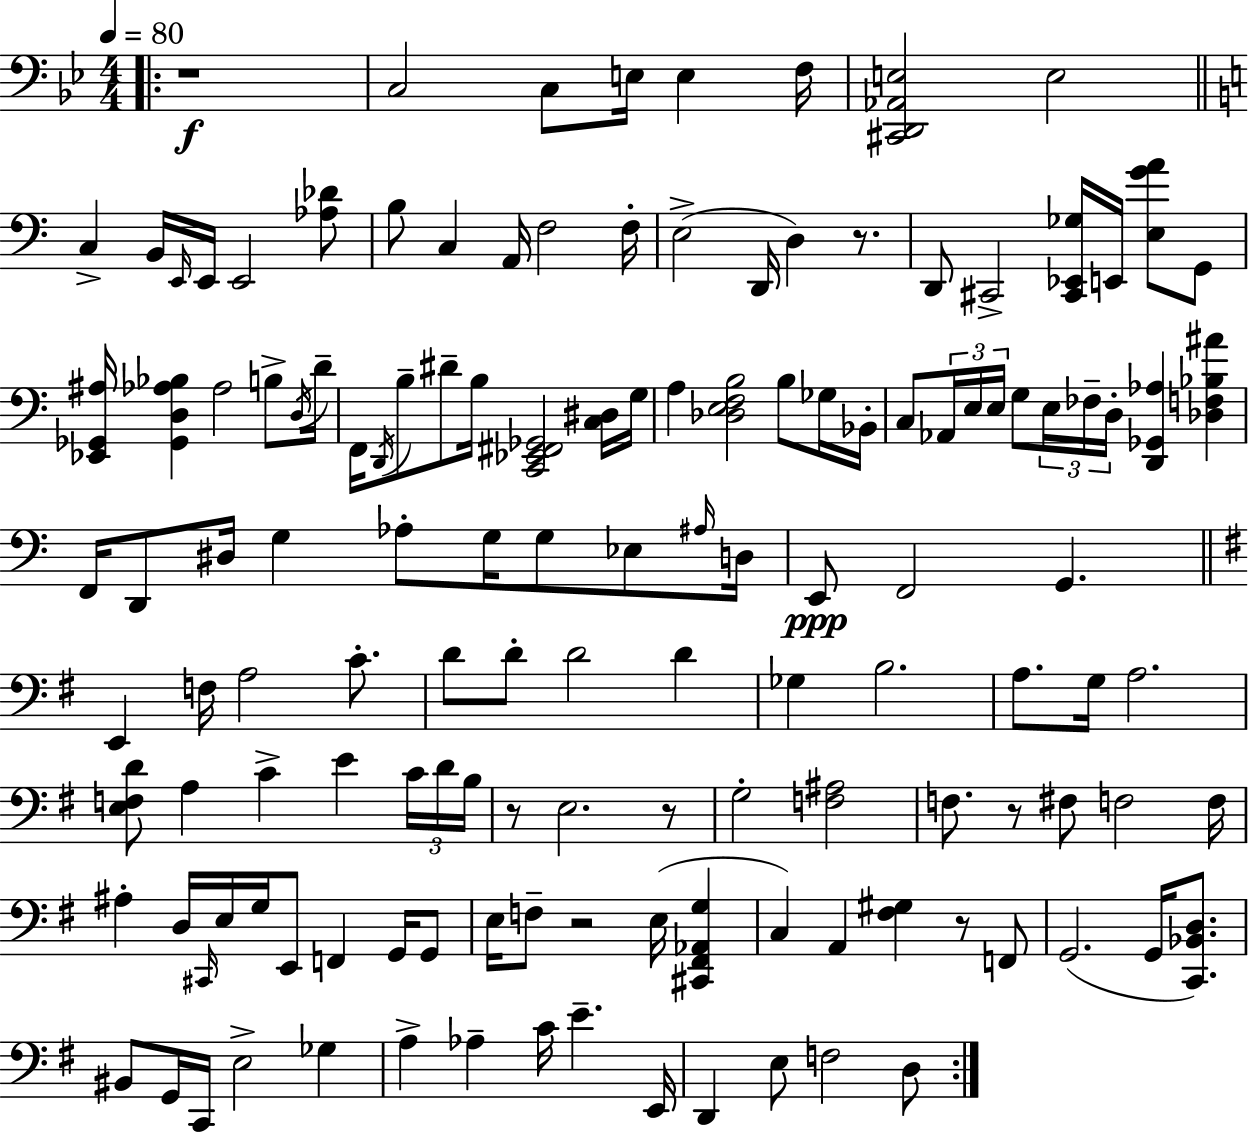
X:1
T:
M:4/4
L:1/8
Q:1/4=80
K:Gm clef=bass
|: !f!z8 | C,4 C, =E,/2 =E,2 F,/2 | [^C,,D,,_A,,=E,]4 =E,4 ||
K:C clef=bass
!accent!C,2 B,,/2 {E,,/2} E,,/2 E,,4 [_A,_D] | B, C,2 A,,/2 F,4 .F,/2 | (!accent!E,4 D,,/2 D,2) z3/2 | D,, !accent!^C,,4 [^C,,_E,,_G,]/2 =E,,/2 [=E,=GA] =G,, |
[_E,,_G,,^A,]/2 [_G,,D,_A,_B,]2 _A,4 !accent!=B, {/D,/2} !tenuto!D/2 | F,,/2 {/D,,/2} !tenuto!B, !tenuto!^D B,/2 [C,,_E,,^F,,_G,,]4 [C,^D,]/2 =G,/2 | A,2 [_D,E,F,B,]4 B, _G,/2 ._B,,/2 | C, (3_A,,/2 E,/2 E,/2 G, (3E,/2 !tenuto!_F,/2 .D,/2 [D,,_G,,_A,]2 [_D,=F,_B,^A]2 |
F,,/2 D,, ^D,/2 G,2 ._A, G,/2 G, _E, {^A,/2} =D,/2 | !ppp!E,, F,,4 G,,3 ||
K:G clef=bass
E,,2 =F,/2 A,4 .C3/2 | D .D D4 D2 | _G,2 B,6 | A,3/2 G,/2 A,6 |
[E,=F,D] A,2 !accent!C2 E2 (3C/2 D/2 B,/2 | z E,6 z | .G,4 [=F,^A,]4 | =F,3/2 z ^F, =F,4 =F,/2 |
.^A,2 D,/2 {^C,,/2} E,/2 G,/2 E,, =F,,2 G,,/2 G,, | E,/2 !tenuto!=F, z4 (E,/2 [^C,,^F,,_A,,G,]2 | C,2) A,,2 [F,^G,]2 z =F,, | (G,,6 G,,/2 [C,,_B,,D,]3/2) |
^B,, G,,/2 C,,/2 !accent!E,4 _G,2 | !accent!A,2 !tenuto!_A,2 C/2 !tenuto!E3 E,,/2 | D,,2 E, =F,4 D, :|